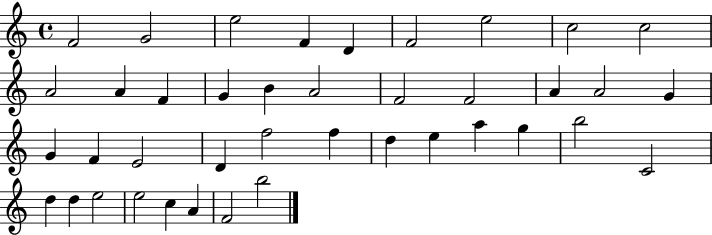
X:1
T:
M:C
L:1/8
K:C
F4 G4 | e4 F2 D2 | F4 e4 | c4 c4 |
A4 A2 F2 | G2 B2 A4 | F4 F4 | A2 A4 G2 |
G2 F2 E4 | D2 f4 f2 | d2 e2 a2 g2 | b4 C4 |
d2 d2 e4 | e4 c2 A2 | F4 b4 |]